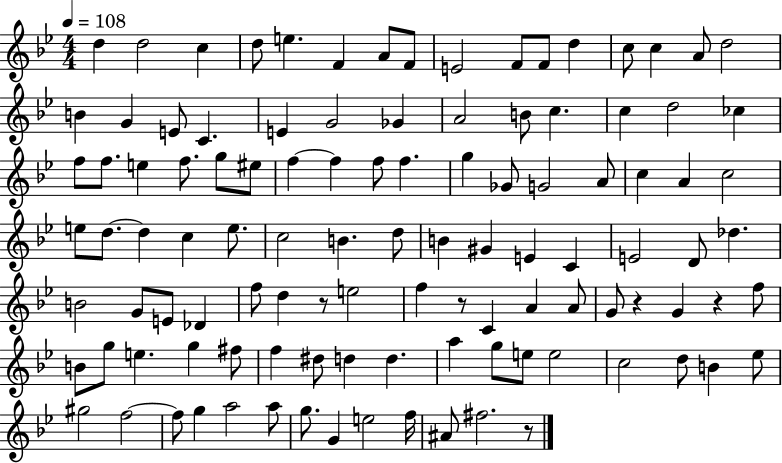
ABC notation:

X:1
T:
M:4/4
L:1/8
Q:1/4=108
K:Bb
d2 d4 c2 | d =e3 F2 A F | =E4 F F d2 | c c2 A d4 |
=B2 G2 =E C3 | =E2 G4 _G2 | A4 =B c3 | c2 d4 _c2 |
f f3/2 =e2 f3/2 g ^e | f2- f2 f f3 | g2 _G =G4 A | c2 A2 c4 |
=e d3/2- d2 c2 =e3/2 | c4 =B3 d | =B2 ^G2 =E2 C2 | =E4 D _d3 |
=B4 G =E _D2 | f d2 z =e4 | f2 z C2 A2 A | G z2 G2 z2 f |
=B g =e3 g2 ^f | f2 ^d =d2 =d3 | a2 g =e =e4 | c4 d =B2 e |
^g4 f4- | f g2 a4 a | g3/2 G2 =e4 f/2 | ^A ^f6 z |]